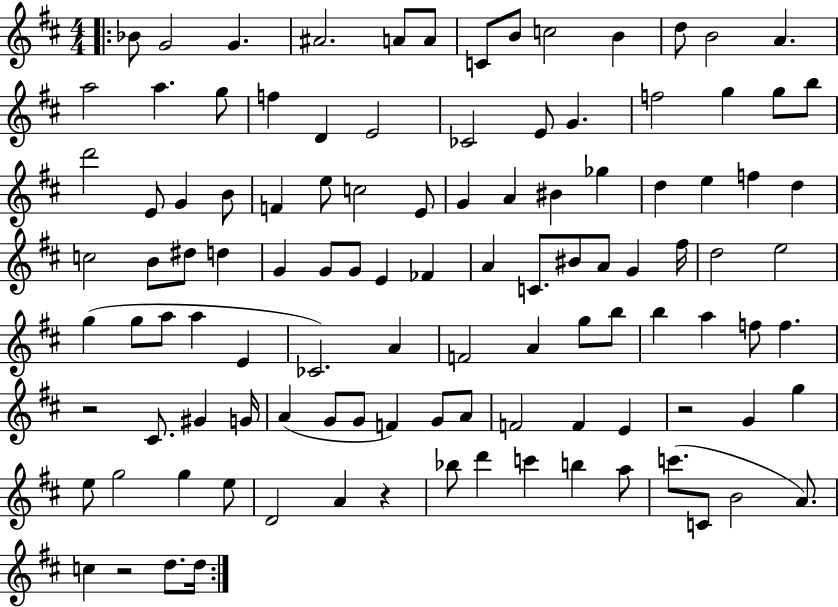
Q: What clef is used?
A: treble